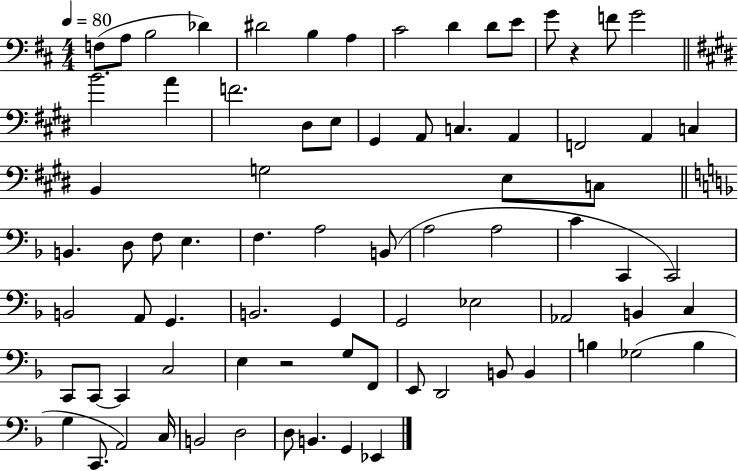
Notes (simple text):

F3/e A3/e B3/h Db4/q D#4/h B3/q A3/q C#4/h D4/q D4/e E4/e G4/e R/q F4/e G4/h B4/h. A4/q F4/h. D#3/e E3/e G#2/q A2/e C3/q. A2/q F2/h A2/q C3/q B2/q G3/h E3/e C3/e B2/q. D3/e F3/e E3/q. F3/q. A3/h B2/e A3/h A3/h C4/q C2/q C2/h B2/h A2/e G2/q. B2/h. G2/q G2/h Eb3/h Ab2/h B2/q C3/q C2/e C2/e C2/q C3/h E3/q R/h G3/e F2/e E2/e D2/h B2/e B2/q B3/q Gb3/h B3/q G3/q C2/e. A2/h C3/s B2/h D3/h D3/e B2/q. G2/q Eb2/q